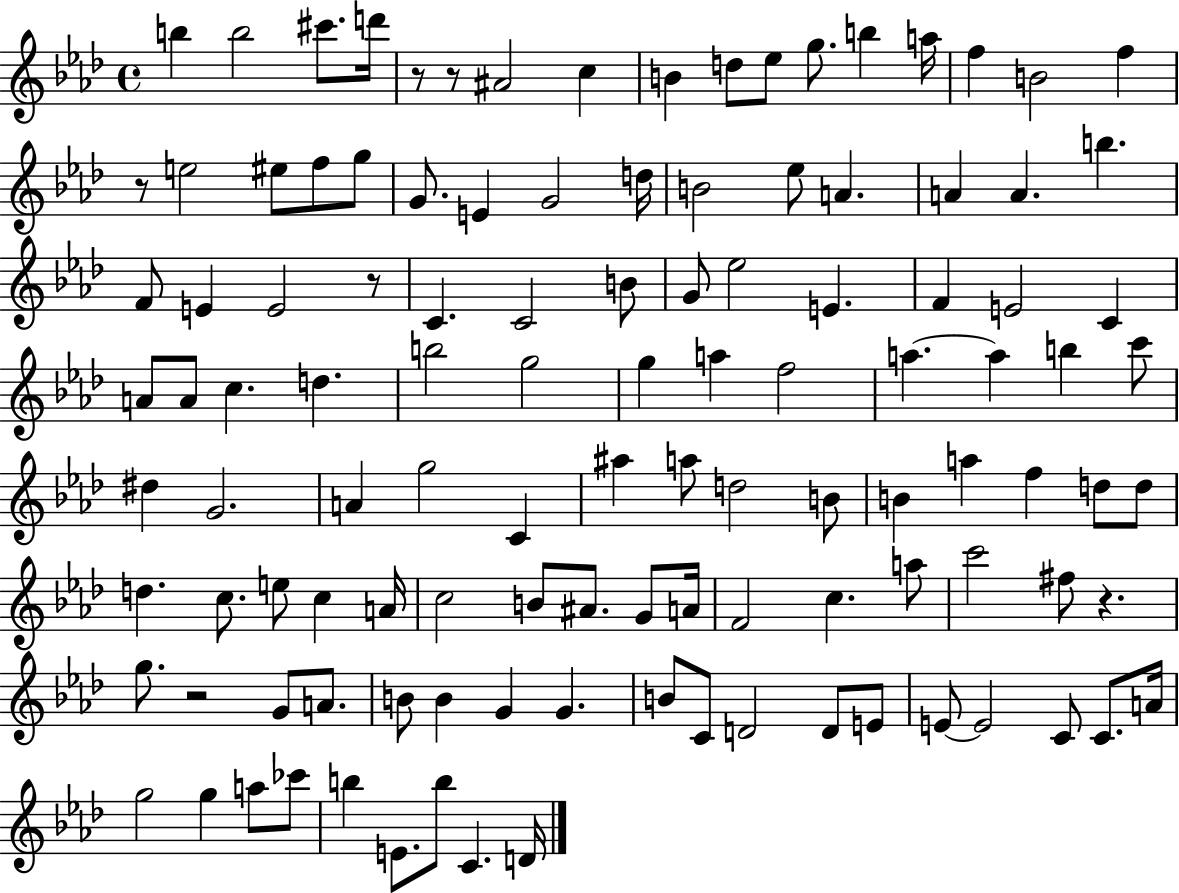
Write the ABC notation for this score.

X:1
T:
M:C
L:1/8
K:Ab
=b2 =b4 ^c'3/2 =d'/2 | z z ^A4 c2 | =B2 =d e g3/2 =b2 =a/2 | f2 =B4 f2 |
z =e4 ^e f g | G3/2 =E2 G4 =d/2 | =B4 e =A3 | =A2 =A3 =b3 |
F =E2 =E4 z | C3 C4 =B | G e4 =E3 | F2 =E4 C2 |
=A =A c3 =d3 | =b4 g4 | g2 =a2 f4 | =a3- =a2 =b2 c' |
^d2 G6 | =A2 g4 C2 | ^a2 =a =d4 =B | =B2 =a2 f2 =d =d |
=d3 c3/2 =e c2 =A/2 | c4 =B ^A3/2 G =A/2 | F4 c3 =a | c'4 ^f z3 |
g3/2 z4 G =A3/2 | =B =B2 G2 G3 | =B C =D4 =D =E | =E- =E4 C C3/2 =A/2 |
g4 g2 =a _c' | =b2 =E3/2 =b C3 =D/2 |]